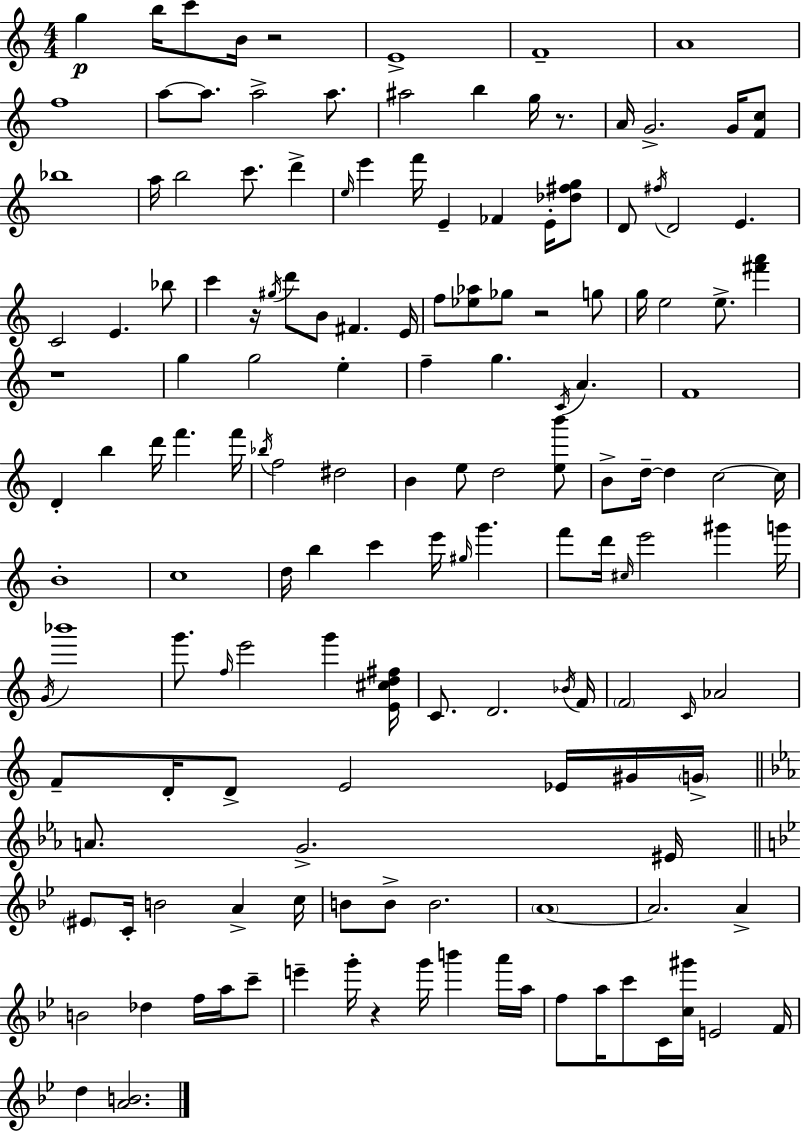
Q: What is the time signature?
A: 4/4